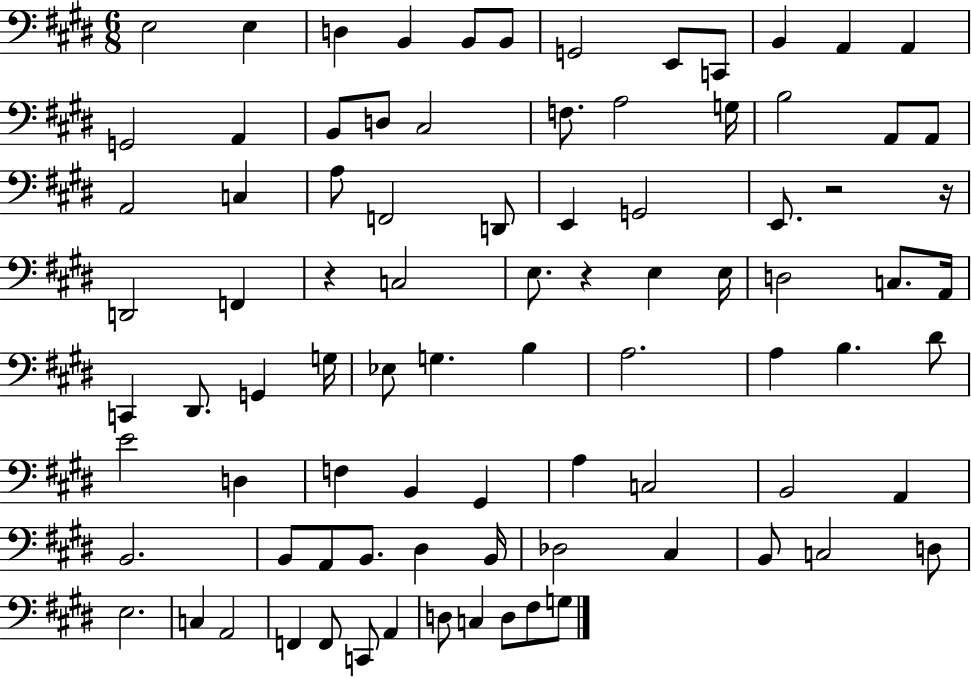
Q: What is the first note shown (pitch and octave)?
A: E3